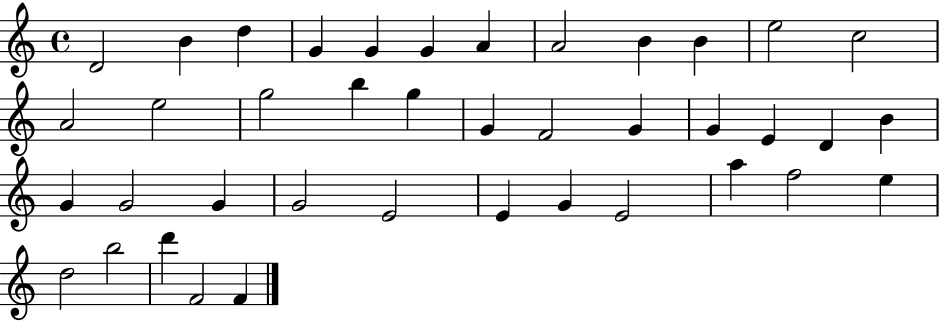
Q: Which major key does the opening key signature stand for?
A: C major